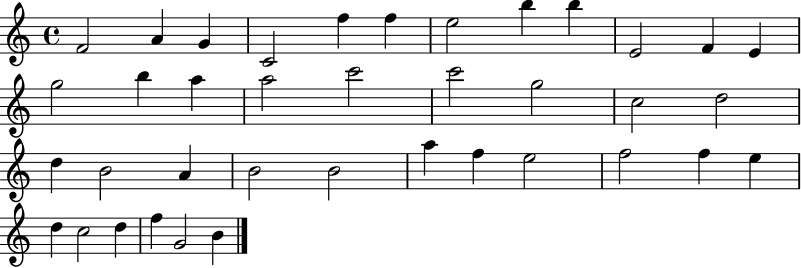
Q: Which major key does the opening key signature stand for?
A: C major